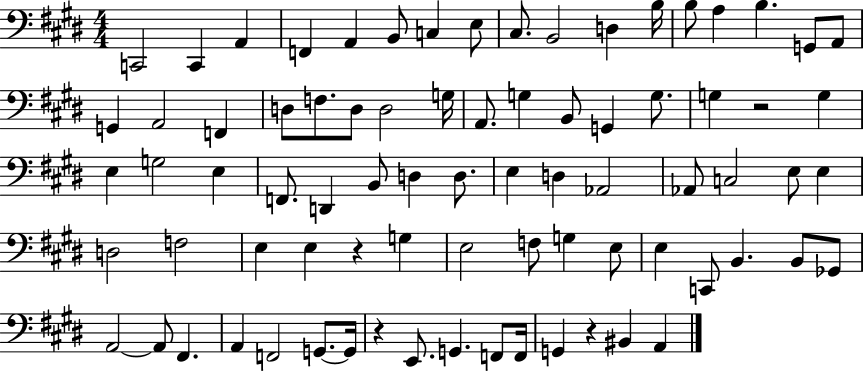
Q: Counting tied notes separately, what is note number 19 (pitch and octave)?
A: A2